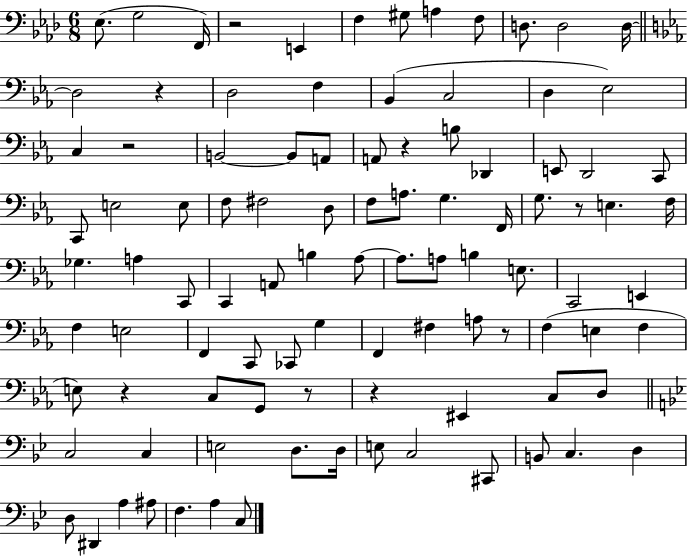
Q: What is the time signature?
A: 6/8